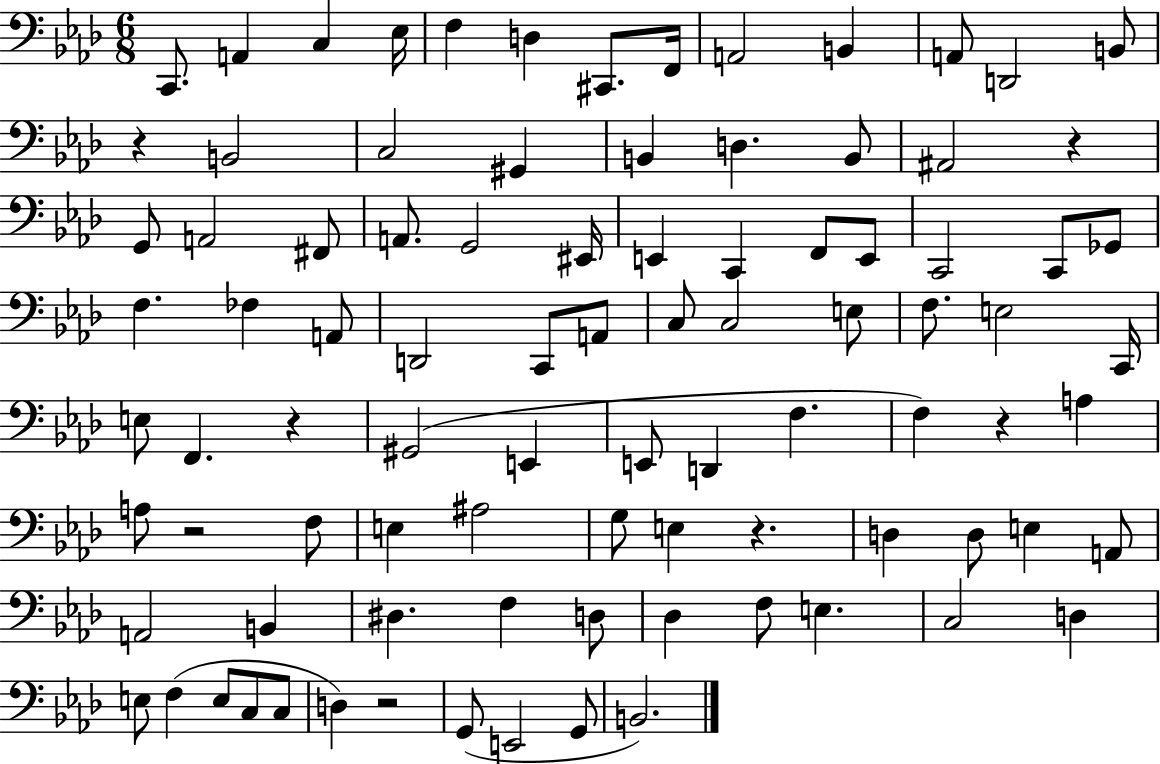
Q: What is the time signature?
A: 6/8